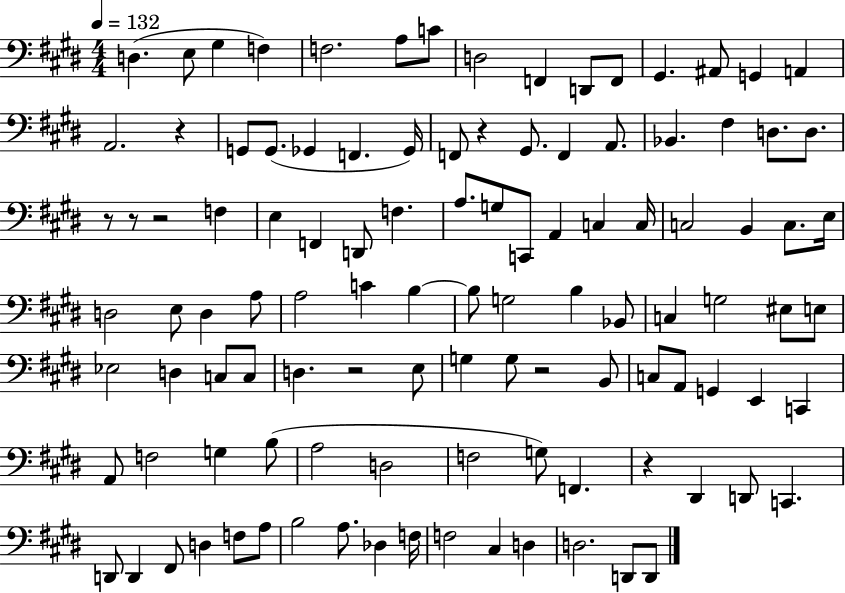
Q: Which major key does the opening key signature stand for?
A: E major